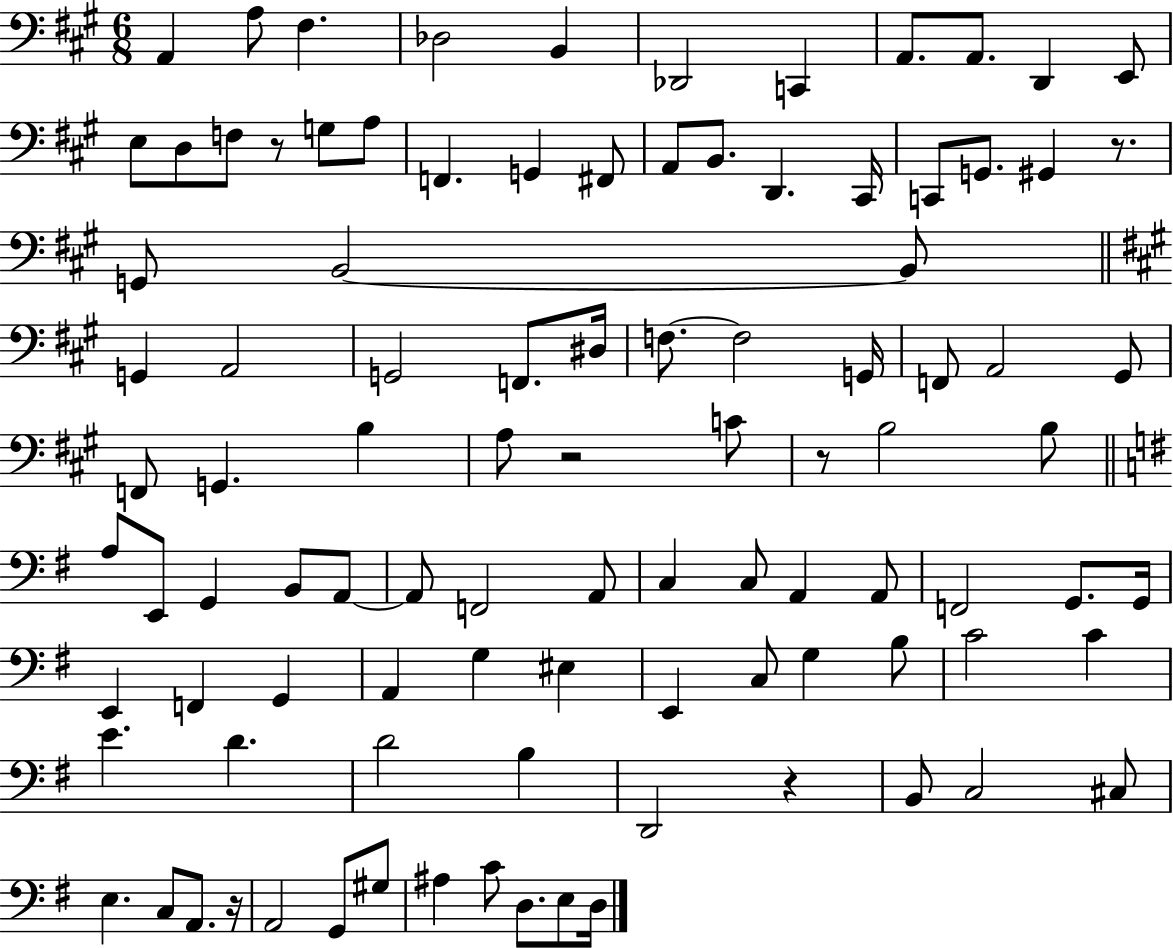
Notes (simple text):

A2/q A3/e F#3/q. Db3/h B2/q Db2/h C2/q A2/e. A2/e. D2/q E2/e E3/e D3/e F3/e R/e G3/e A3/e F2/q. G2/q F#2/e A2/e B2/e. D2/q. C#2/s C2/e G2/e. G#2/q R/e. G2/e B2/h B2/e G2/q A2/h G2/h F2/e. D#3/s F3/e. F3/h G2/s F2/e A2/h G#2/e F2/e G2/q. B3/q A3/e R/h C4/e R/e B3/h B3/e A3/e E2/e G2/q B2/e A2/e A2/e F2/h A2/e C3/q C3/e A2/q A2/e F2/h G2/e. G2/s E2/q F2/q G2/q A2/q G3/q E#3/q E2/q C3/e G3/q B3/e C4/h C4/q E4/q. D4/q. D4/h B3/q D2/h R/q B2/e C3/h C#3/e E3/q. C3/e A2/e. R/s A2/h G2/e G#3/e A#3/q C4/e D3/e. E3/e D3/s